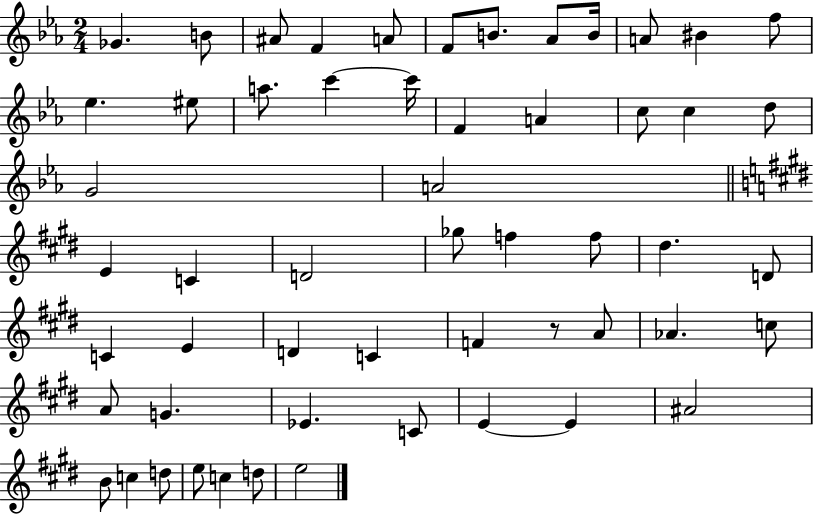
Gb4/q. B4/e A#4/e F4/q A4/e F4/e B4/e. Ab4/e B4/s A4/e B#4/q F5/e Eb5/q. E#5/e A5/e. C6/q C6/s F4/q A4/q C5/e C5/q D5/e G4/h A4/h E4/q C4/q D4/h Gb5/e F5/q F5/e D#5/q. D4/e C4/q E4/q D4/q C4/q F4/q R/e A4/e Ab4/q. C5/e A4/e G4/q. Eb4/q. C4/e E4/q E4/q A#4/h B4/e C5/q D5/e E5/e C5/q D5/e E5/h